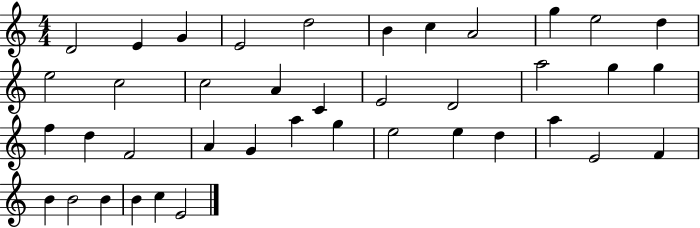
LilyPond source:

{
  \clef treble
  \numericTimeSignature
  \time 4/4
  \key c \major
  d'2 e'4 g'4 | e'2 d''2 | b'4 c''4 a'2 | g''4 e''2 d''4 | \break e''2 c''2 | c''2 a'4 c'4 | e'2 d'2 | a''2 g''4 g''4 | \break f''4 d''4 f'2 | a'4 g'4 a''4 g''4 | e''2 e''4 d''4 | a''4 e'2 f'4 | \break b'4 b'2 b'4 | b'4 c''4 e'2 | \bar "|."
}